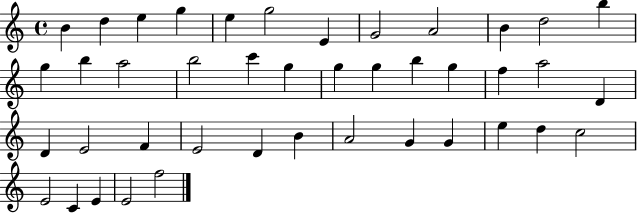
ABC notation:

X:1
T:
M:C
L:1/8
K:C
B2 d2 e2 g2 | e2 g4 E2 | G4 A4 | B2 d4 b2 |
g2 b2 a4 | b4 c'2 g2 | g2 g2 b2 g2 | f2 a4 D2 |
D2 E4 F2 | E4 D2 B2 | A4 G2 G2 | e2 d2 c4 |
E4 C2 E2 | E4 f4 |]